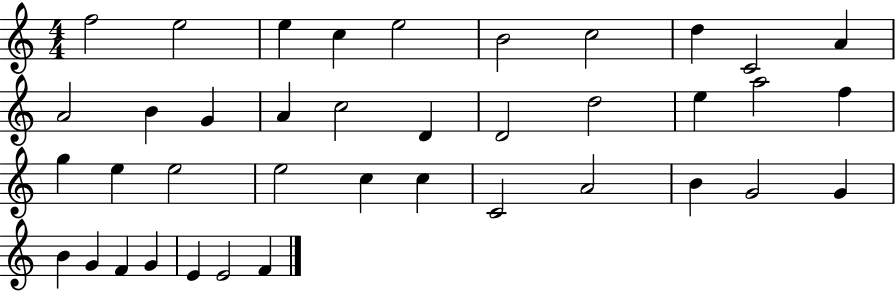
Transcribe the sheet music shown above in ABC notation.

X:1
T:
M:4/4
L:1/8
K:C
f4 e4 | e2 c2 e4 | B4 c4 | d2 C4 A2 |
A4 B2 G2 | A2 c4 D2 | D4 d4 | e2 a4 f2 |
g2 e2 e4 | e4 c2 c2 | C4 A4 | B2 G4 G2 |
B2 G2 F2 G2 | E2 E4 F2 |]